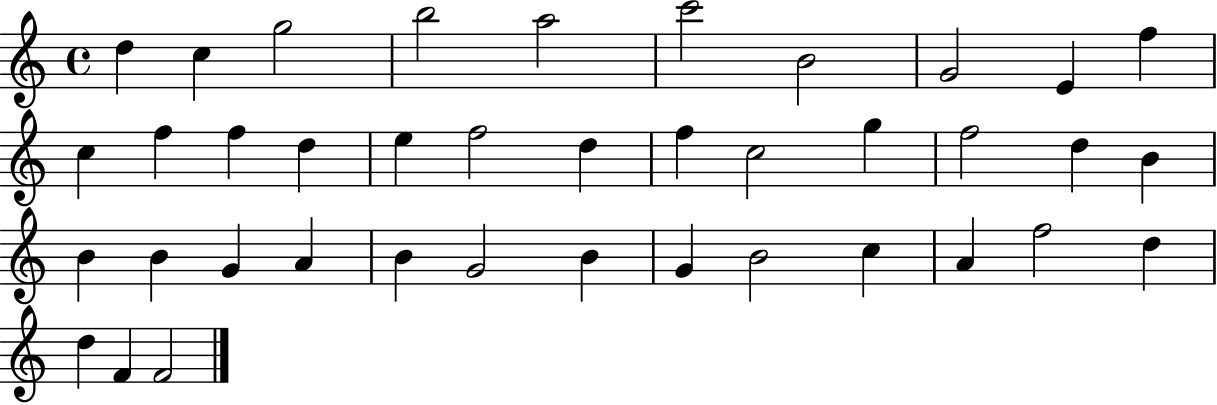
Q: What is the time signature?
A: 4/4